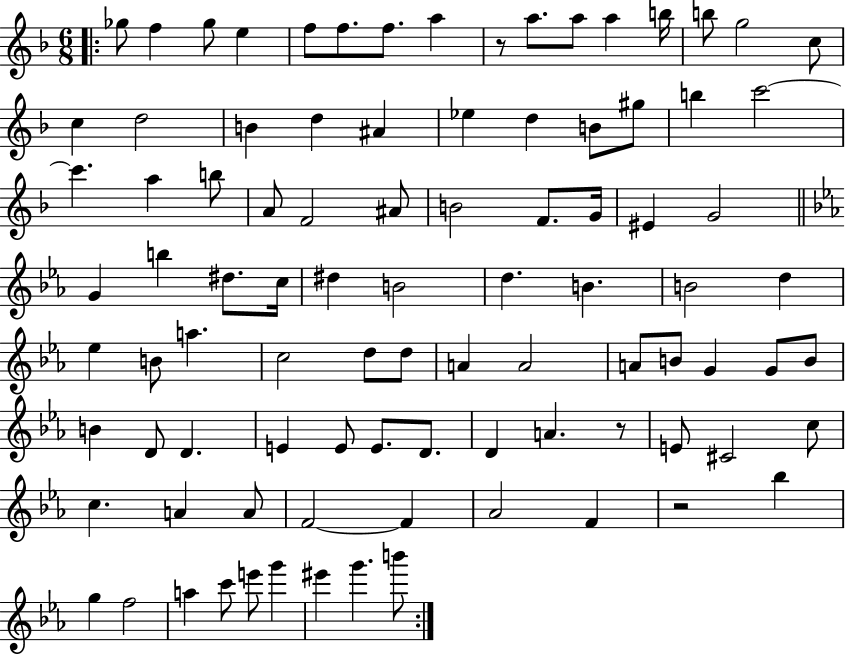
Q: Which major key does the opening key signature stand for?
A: F major